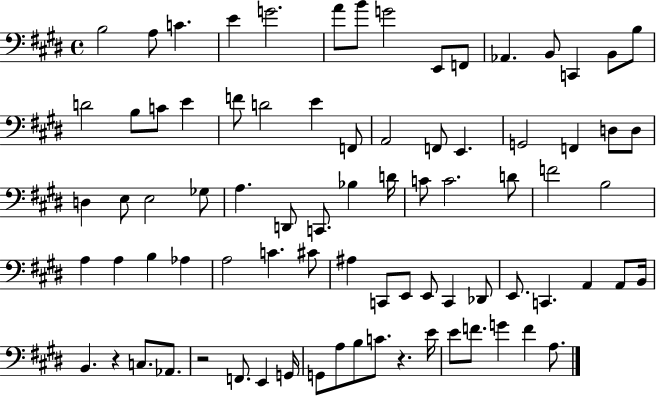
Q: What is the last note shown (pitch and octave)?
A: A3